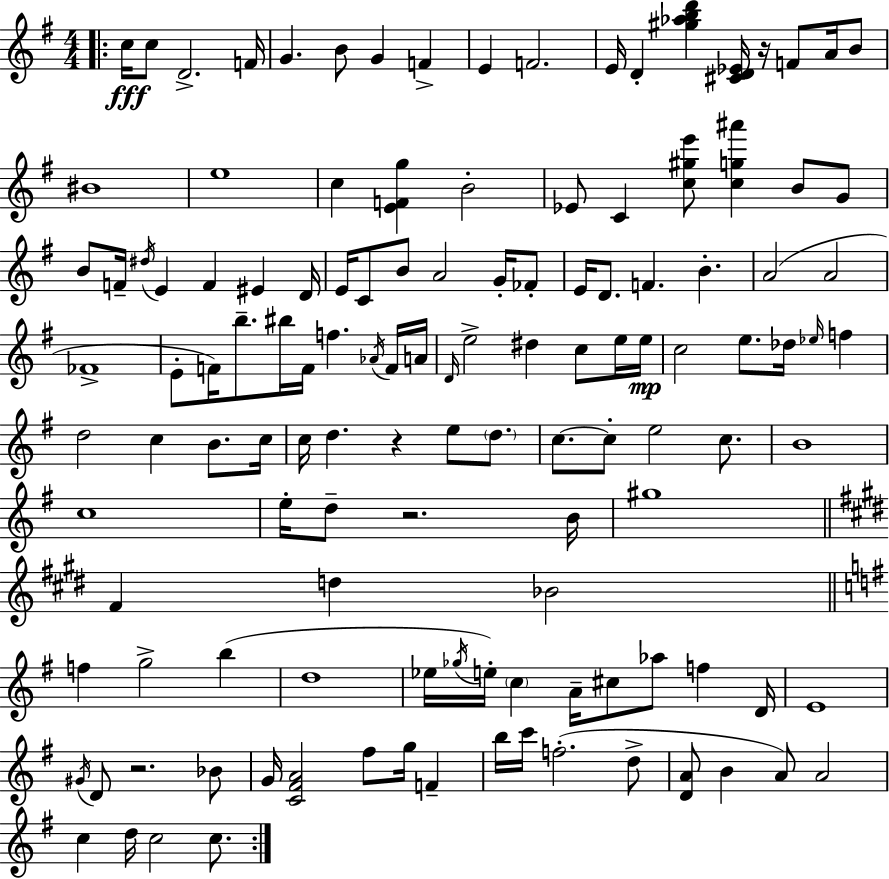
C5/s C5/e D4/h. F4/s G4/q. B4/e G4/q F4/q E4/q F4/h. E4/s D4/q [G#5,Ab5,B5,D6]/q [C#4,D4,Eb4]/s R/s F4/e A4/s B4/e B#4/w E5/w C5/q [E4,F4,G5]/q B4/h Eb4/e C4/q [C5,G#5,E6]/e [C5,G5,A#6]/q B4/e G4/e B4/e F4/s {D#5/s} E4/q F4/q E#4/q D4/s E4/s C4/e B4/e A4/h G4/s Fb4/e E4/s D4/e. F4/q. B4/q. A4/h A4/h Fb4/w E4/e F4/s B5/e. B#5/s F4/s F5/q. {Ab4/s} F4/s A4/s {D4/s} E5/h D#5/q C5/e E5/s E5/s C5/h E5/e. Db5/s {Eb5/s} F5/q D5/h C5/q B4/e. C5/s C5/s D5/q. R/q E5/e D5/e. C5/e. C5/e E5/h C5/e. B4/w C5/w E5/s D5/e R/h. B4/s G#5/w F#4/q D5/q Bb4/h F5/q G5/h B5/q D5/w Eb5/s {Gb5/s} E5/s C5/q A4/s C#5/e Ab5/e F5/q D4/s E4/w {G#4/s} D4/e R/h. Bb4/e G4/s [C4,F#4,A4]/h F#5/e G5/s F4/q B5/s C6/s F5/h. D5/e [D4,A4]/e B4/q A4/e A4/h C5/q D5/s C5/h C5/e.